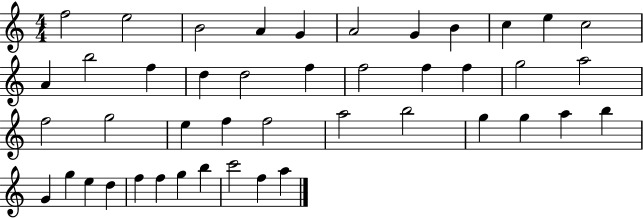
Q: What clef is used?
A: treble